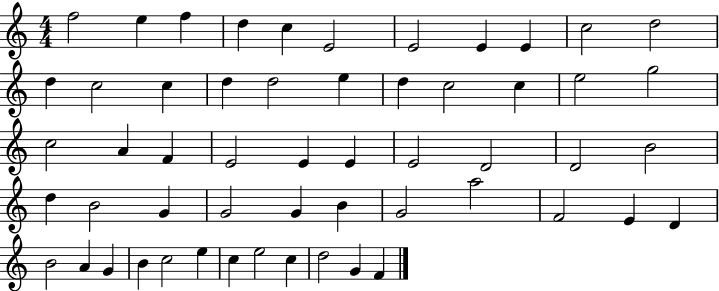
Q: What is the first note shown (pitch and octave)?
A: F5